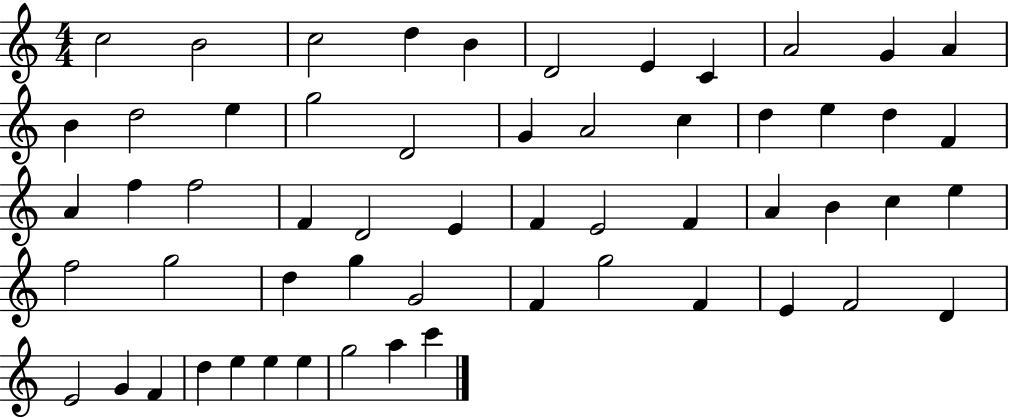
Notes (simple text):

C5/h B4/h C5/h D5/q B4/q D4/h E4/q C4/q A4/h G4/q A4/q B4/q D5/h E5/q G5/h D4/h G4/q A4/h C5/q D5/q E5/q D5/q F4/q A4/q F5/q F5/h F4/q D4/h E4/q F4/q E4/h F4/q A4/q B4/q C5/q E5/q F5/h G5/h D5/q G5/q G4/h F4/q G5/h F4/q E4/q F4/h D4/q E4/h G4/q F4/q D5/q E5/q E5/q E5/q G5/h A5/q C6/q